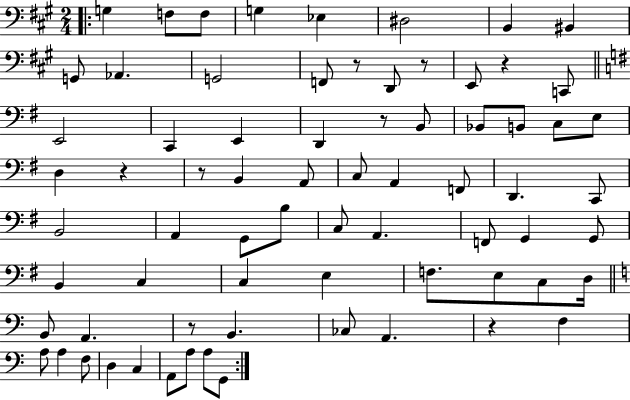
X:1
T:
M:2/4
L:1/8
K:A clef=bass
|: =G,2 =F, =F, | =G,2 _E,2 | ^D,4 | B,,2 ^B,,2 |
=G,, _A,,3 | =G,,4 | =F,, z D,, z | E,, z2 =C,, ||
K:G clef=bass
E,,4 | C,,2 E,,2 | D,,2 z B,, | _B,, =B,, C, E, |
D,2 z2 | z B,,2 A,, | C, A,,2 =F,, | D,,3 C,, |
B,,4 | A,,2 G,, B, | C, A,,3 | =F,, G,,2 G,, |
B,,2 C,2 | C,2 E,2 | =F,3/2 E, C, D,/2 ||
K:C clef=bass
B,, A,,3 | z B,,3 | _C, A,,3 | z2 F,2 |
A, A,2 F, | D,2 C,2 | A,, A, A, G,, :|